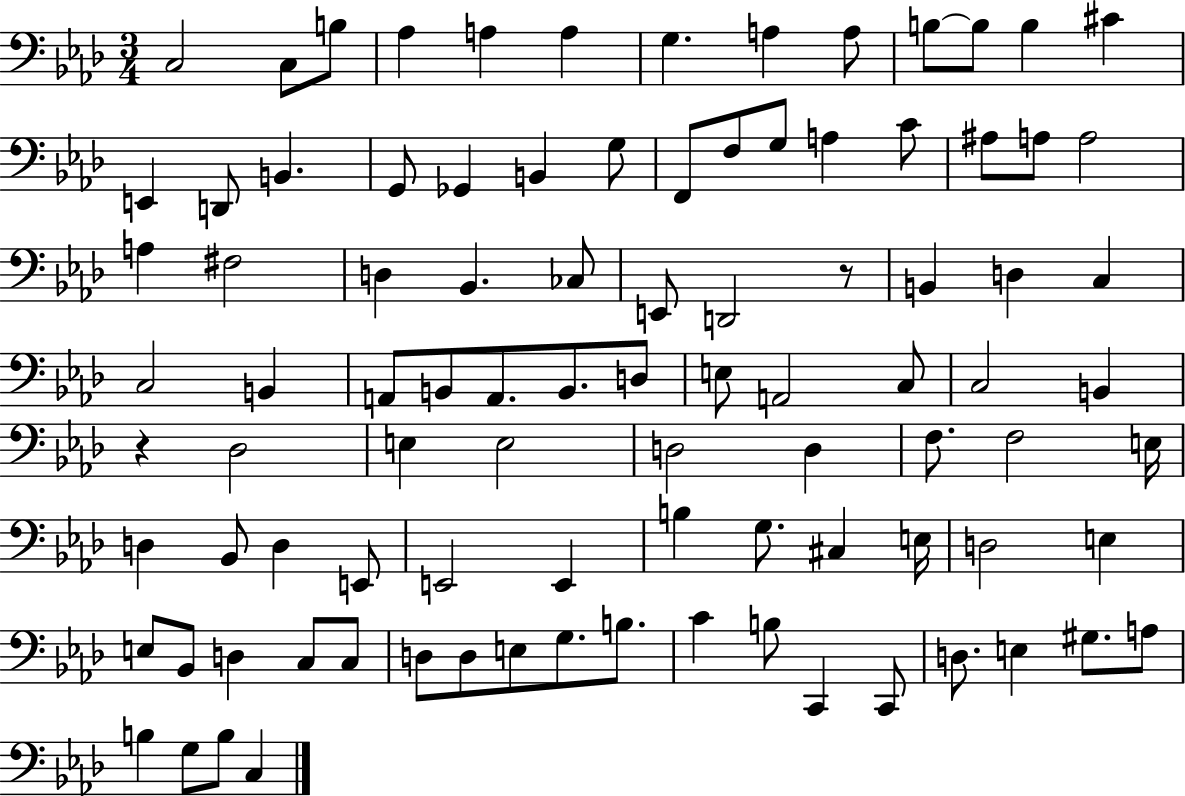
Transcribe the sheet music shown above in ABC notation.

X:1
T:
M:3/4
L:1/8
K:Ab clef=bass
C,4 C, =B, | A,2 =A,2 =A,2 | G,3 =A,2 =A, | =B,- =B, =B,2 ^C2 |
=E,,2 =D,, =B,,3 | G,, _G,,2 =B,,2 =G, | F,, F, G, =A,2 C | ^A, =A, =A,4 |
=A,2 ^F,4 | =D,2 B,,3 _C, | =E,, =D,,4 z | =B,,2 =D,2 C,2 |
C,4 =B,,2 | =A,, =B,, =A,,3/2 =B,,3/2 =D, | =E, =A,,4 C, | C,4 =B,,2 |
z2 D,4 | =E,2 =E,4 | =D,4 =D,2 | F,3/2 F,4 =E,/2 |
=D,2 B,, =D,2 =E,, | =E,,4 =E,,2 | =B,2 G,3/2 ^C,2 =E,/2 | =D,4 =E,2 |
=E, B,, =D,2 C, C, | =D, =D, =E, G,3/2 =B,3/2 | C2 =B, C,,2 C,, | =D,3/2 =E,2 ^G,3/2 =A, |
=B,2 G, =B, C,2 |]